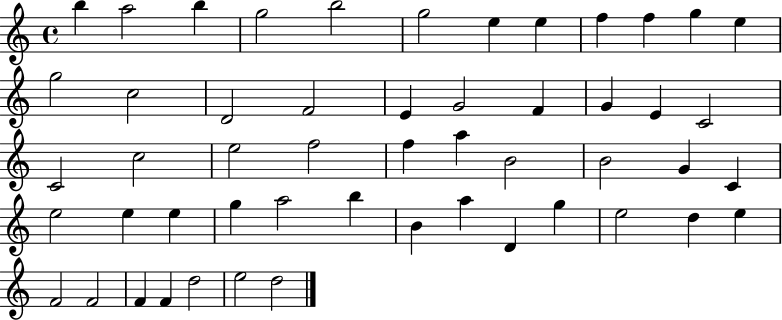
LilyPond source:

{
  \clef treble
  \time 4/4
  \defaultTimeSignature
  \key c \major
  b''4 a''2 b''4 | g''2 b''2 | g''2 e''4 e''4 | f''4 f''4 g''4 e''4 | \break g''2 c''2 | d'2 f'2 | e'4 g'2 f'4 | g'4 e'4 c'2 | \break c'2 c''2 | e''2 f''2 | f''4 a''4 b'2 | b'2 g'4 c'4 | \break e''2 e''4 e''4 | g''4 a''2 b''4 | b'4 a''4 d'4 g''4 | e''2 d''4 e''4 | \break f'2 f'2 | f'4 f'4 d''2 | e''2 d''2 | \bar "|."
}